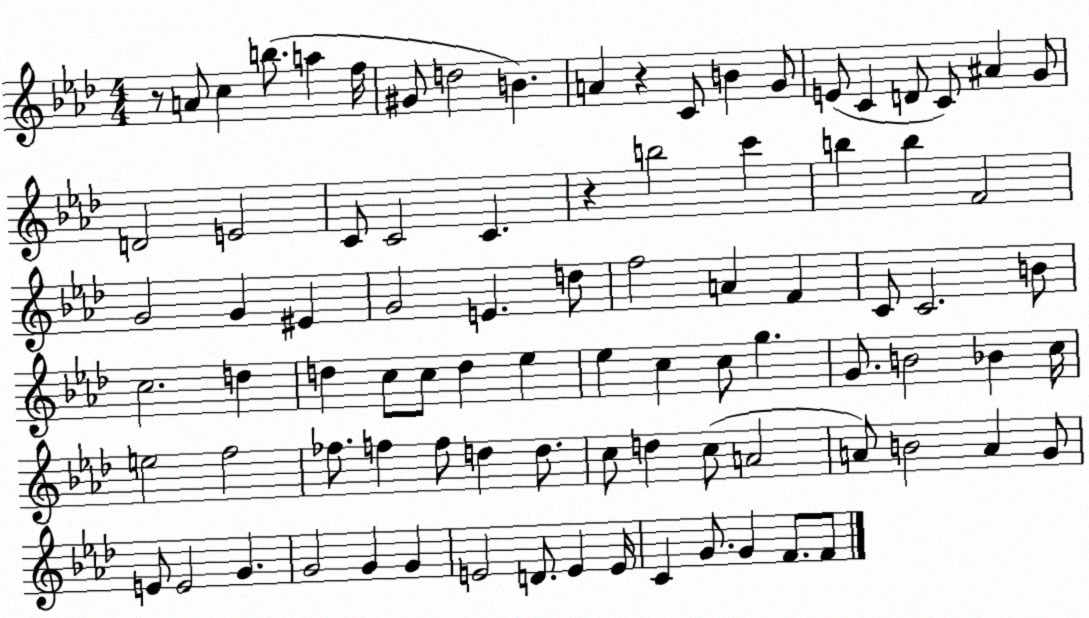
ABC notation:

X:1
T:
M:4/4
L:1/8
K:Ab
z =A c2 (=b3/2 =a2 f/2 | ^G =d4 =B3) | =A2 z2 C =B2 G | (=E C2 =D C) ^A2 G |
=D4 =E4 | C C4 C3 | z2 =b4 c'2 | =b2 =b2 F4 |
G4 G2 ^E2 | G4 =E3 =d | f4 =A2 F2 | C C6 =B |
c6 =d2 | =d2 c c =d2 e2 | e2 c2 c g3 | G3/2 =B4 _B2 c/2 |
=e4 f4 | _f3/2 =f2 =f =d2 =d3/2 | c =d2 (c =A4 | =A) =B4 =A2 G |
=E =E4 G3 | G4 G2 G2 | =E4 =D3/2 =E2 =E/2 | C2 G3/2 G2 F3/2 F |]